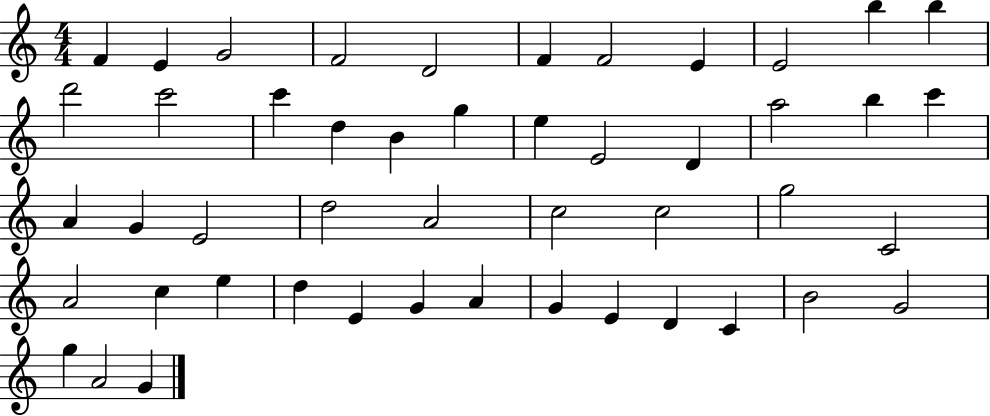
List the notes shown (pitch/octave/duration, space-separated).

F4/q E4/q G4/h F4/h D4/h F4/q F4/h E4/q E4/h B5/q B5/q D6/h C6/h C6/q D5/q B4/q G5/q E5/q E4/h D4/q A5/h B5/q C6/q A4/q G4/q E4/h D5/h A4/h C5/h C5/h G5/h C4/h A4/h C5/q E5/q D5/q E4/q G4/q A4/q G4/q E4/q D4/q C4/q B4/h G4/h G5/q A4/h G4/q